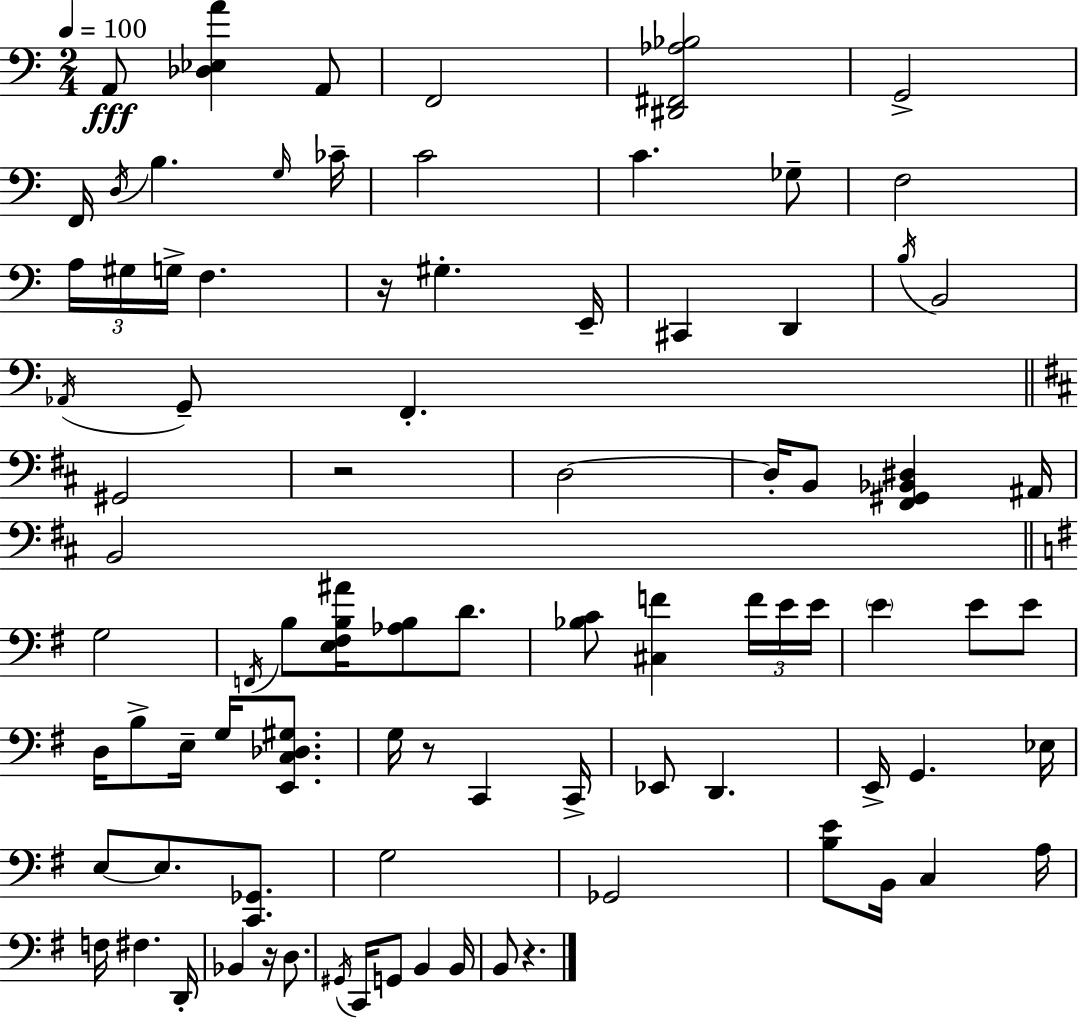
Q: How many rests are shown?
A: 5